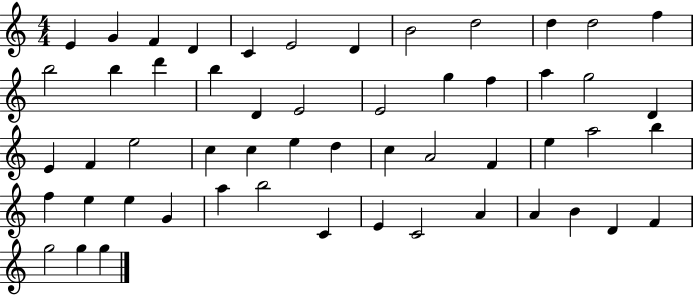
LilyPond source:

{
  \clef treble
  \numericTimeSignature
  \time 4/4
  \key c \major
  e'4 g'4 f'4 d'4 | c'4 e'2 d'4 | b'2 d''2 | d''4 d''2 f''4 | \break b''2 b''4 d'''4 | b''4 d'4 e'2 | e'2 g''4 f''4 | a''4 g''2 d'4 | \break e'4 f'4 e''2 | c''4 c''4 e''4 d''4 | c''4 a'2 f'4 | e''4 a''2 b''4 | \break f''4 e''4 e''4 g'4 | a''4 b''2 c'4 | e'4 c'2 a'4 | a'4 b'4 d'4 f'4 | \break g''2 g''4 g''4 | \bar "|."
}